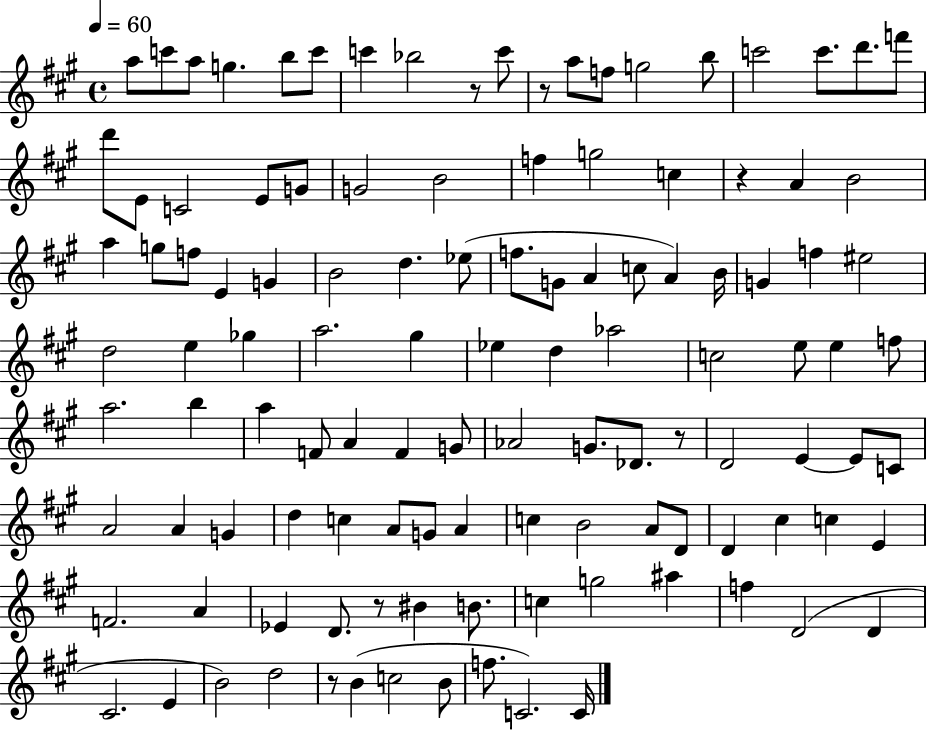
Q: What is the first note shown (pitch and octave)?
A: A5